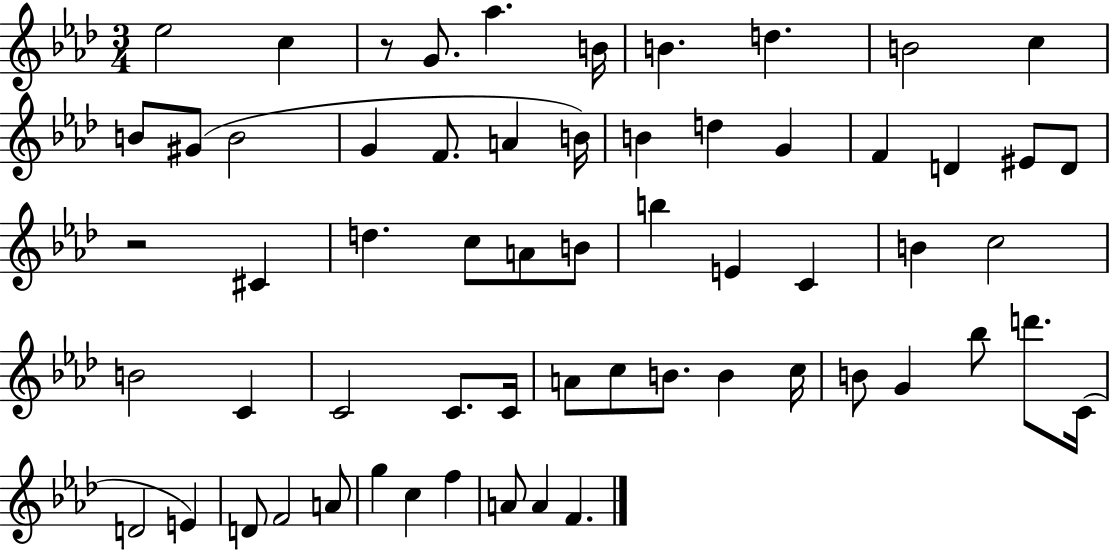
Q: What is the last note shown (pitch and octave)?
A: F4